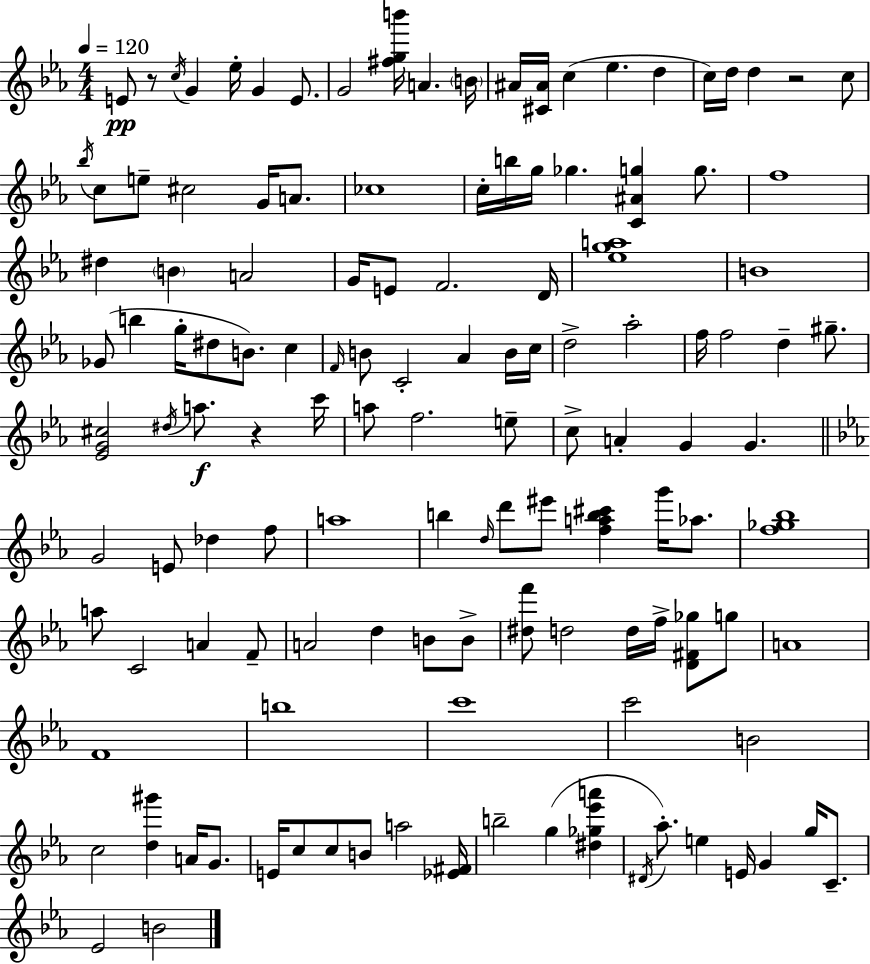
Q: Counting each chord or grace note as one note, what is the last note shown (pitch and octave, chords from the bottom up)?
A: B4